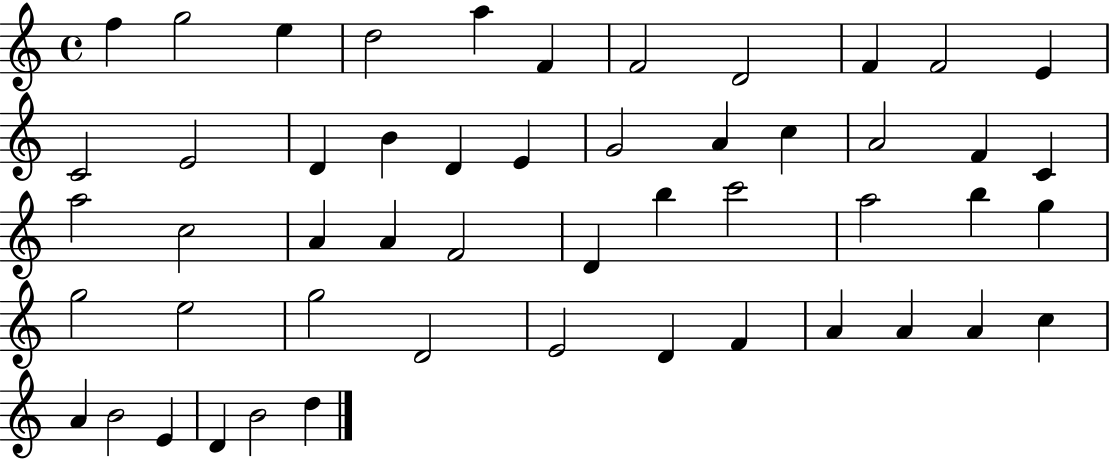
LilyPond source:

{
  \clef treble
  \time 4/4
  \defaultTimeSignature
  \key c \major
  f''4 g''2 e''4 | d''2 a''4 f'4 | f'2 d'2 | f'4 f'2 e'4 | \break c'2 e'2 | d'4 b'4 d'4 e'4 | g'2 a'4 c''4 | a'2 f'4 c'4 | \break a''2 c''2 | a'4 a'4 f'2 | d'4 b''4 c'''2 | a''2 b''4 g''4 | \break g''2 e''2 | g''2 d'2 | e'2 d'4 f'4 | a'4 a'4 a'4 c''4 | \break a'4 b'2 e'4 | d'4 b'2 d''4 | \bar "|."
}